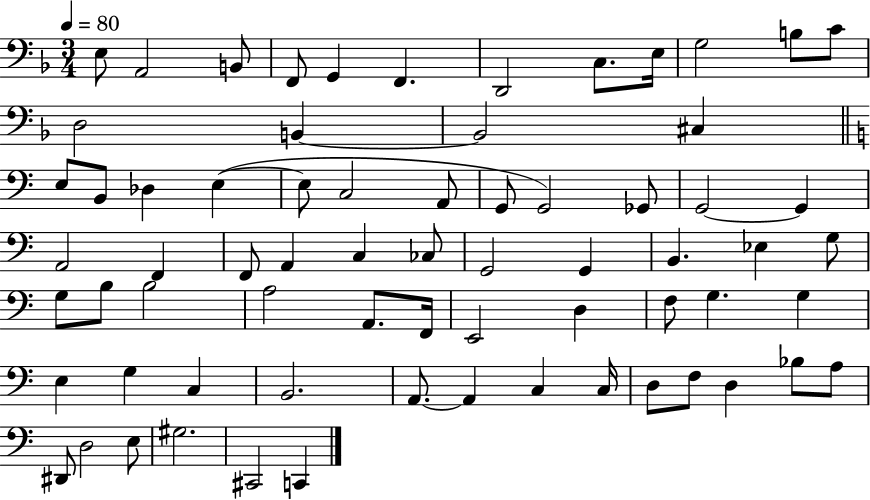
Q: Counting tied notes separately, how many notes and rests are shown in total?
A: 69